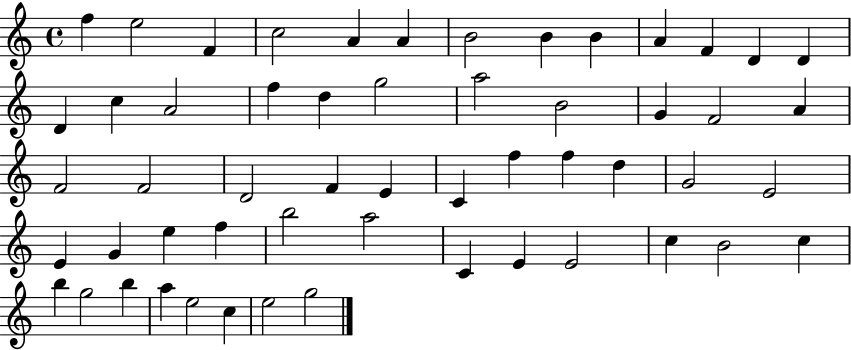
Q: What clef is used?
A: treble